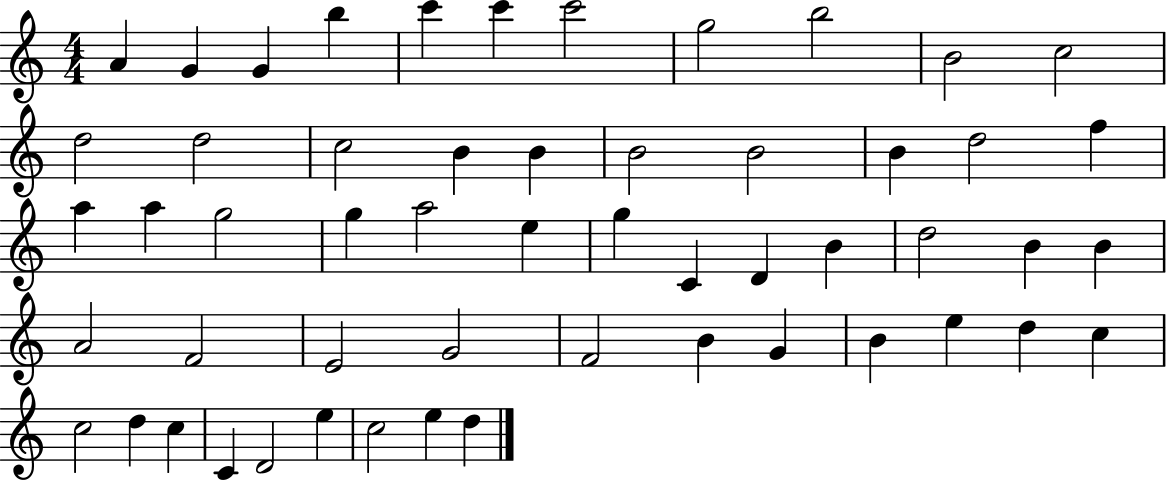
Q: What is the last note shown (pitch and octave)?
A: D5